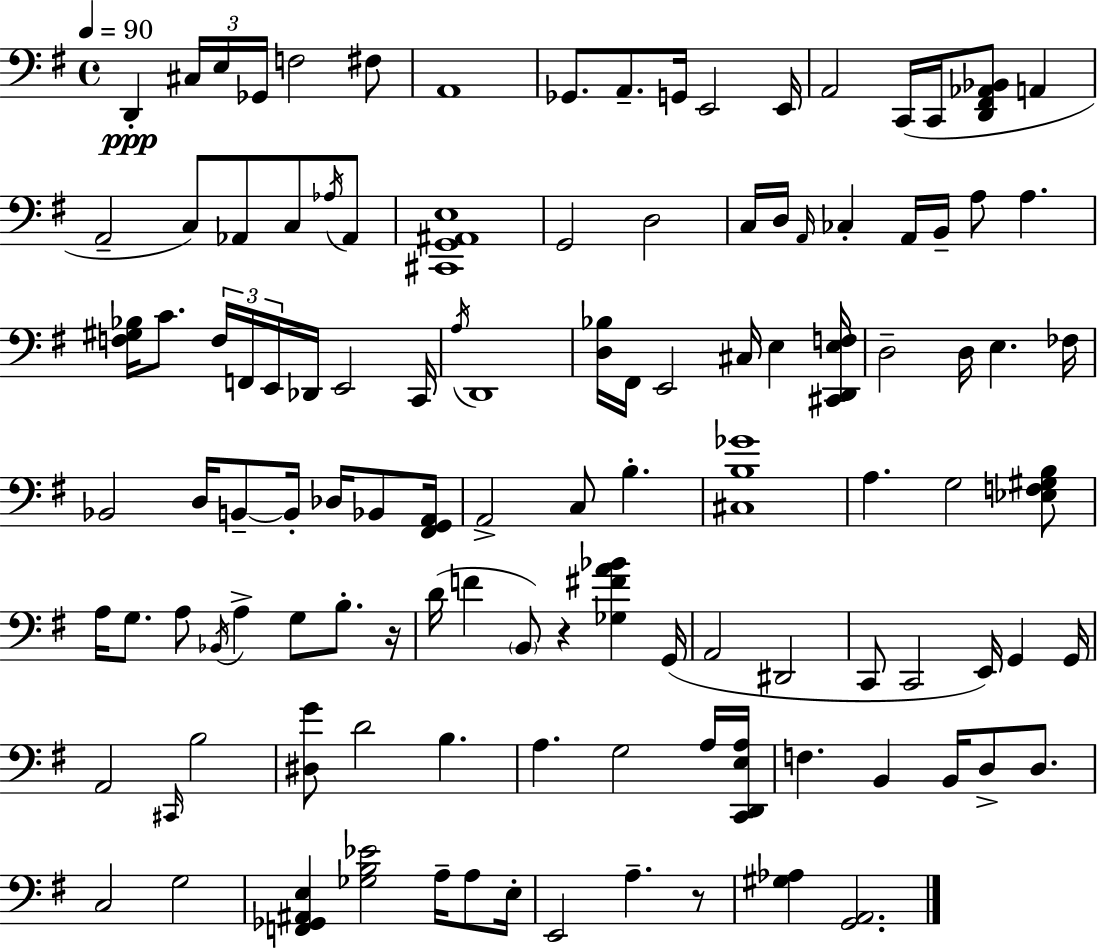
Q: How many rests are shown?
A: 3